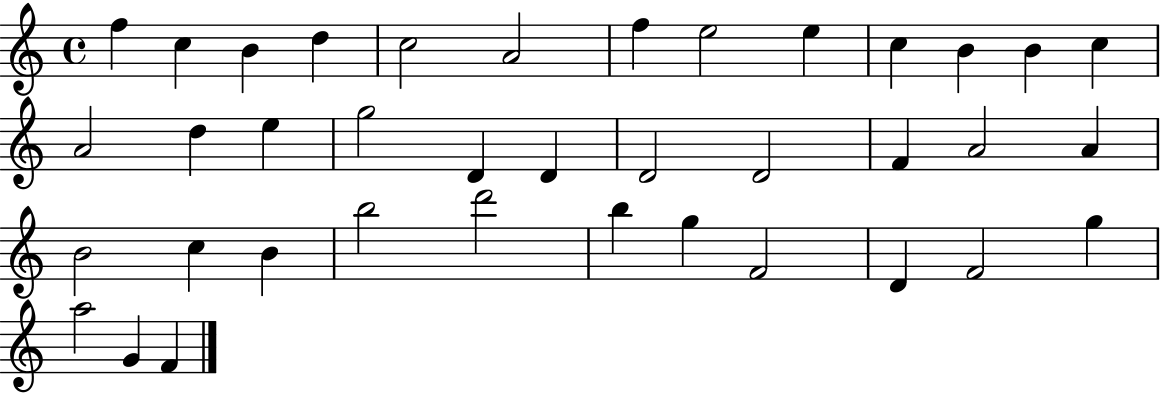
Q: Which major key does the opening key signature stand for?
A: C major